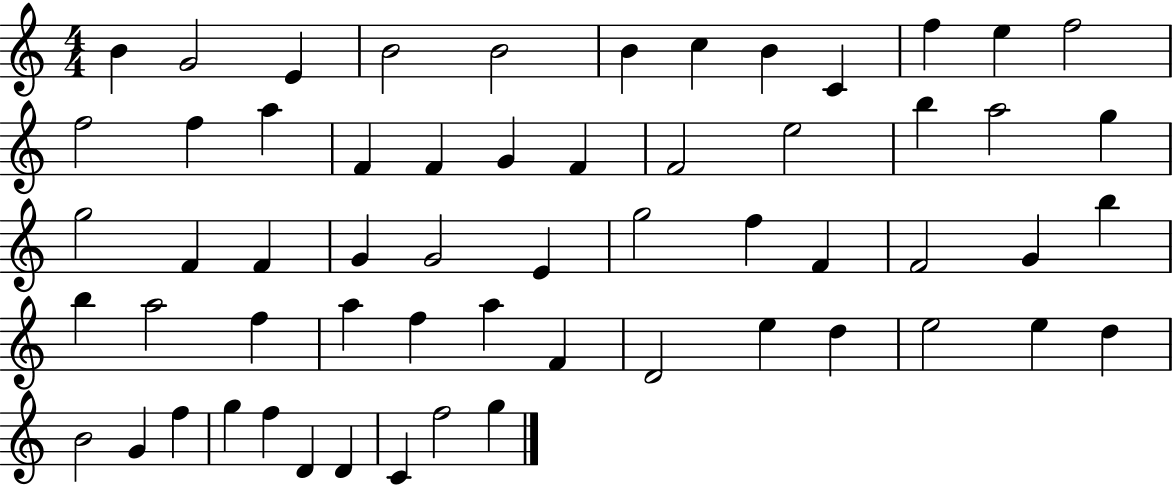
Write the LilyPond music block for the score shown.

{
  \clef treble
  \numericTimeSignature
  \time 4/4
  \key c \major
  b'4 g'2 e'4 | b'2 b'2 | b'4 c''4 b'4 c'4 | f''4 e''4 f''2 | \break f''2 f''4 a''4 | f'4 f'4 g'4 f'4 | f'2 e''2 | b''4 a''2 g''4 | \break g''2 f'4 f'4 | g'4 g'2 e'4 | g''2 f''4 f'4 | f'2 g'4 b''4 | \break b''4 a''2 f''4 | a''4 f''4 a''4 f'4 | d'2 e''4 d''4 | e''2 e''4 d''4 | \break b'2 g'4 f''4 | g''4 f''4 d'4 d'4 | c'4 f''2 g''4 | \bar "|."
}